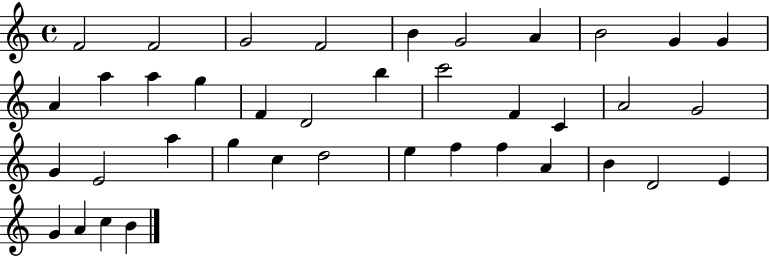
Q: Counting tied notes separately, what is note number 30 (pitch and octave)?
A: F5